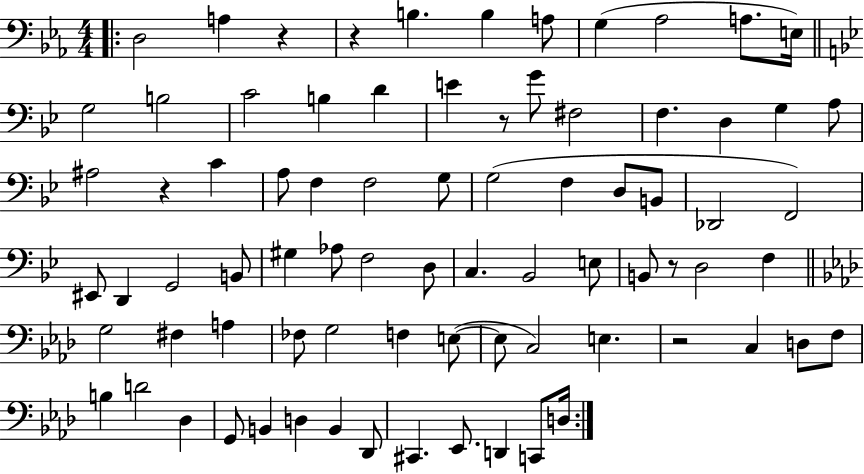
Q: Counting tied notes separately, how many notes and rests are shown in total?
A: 79